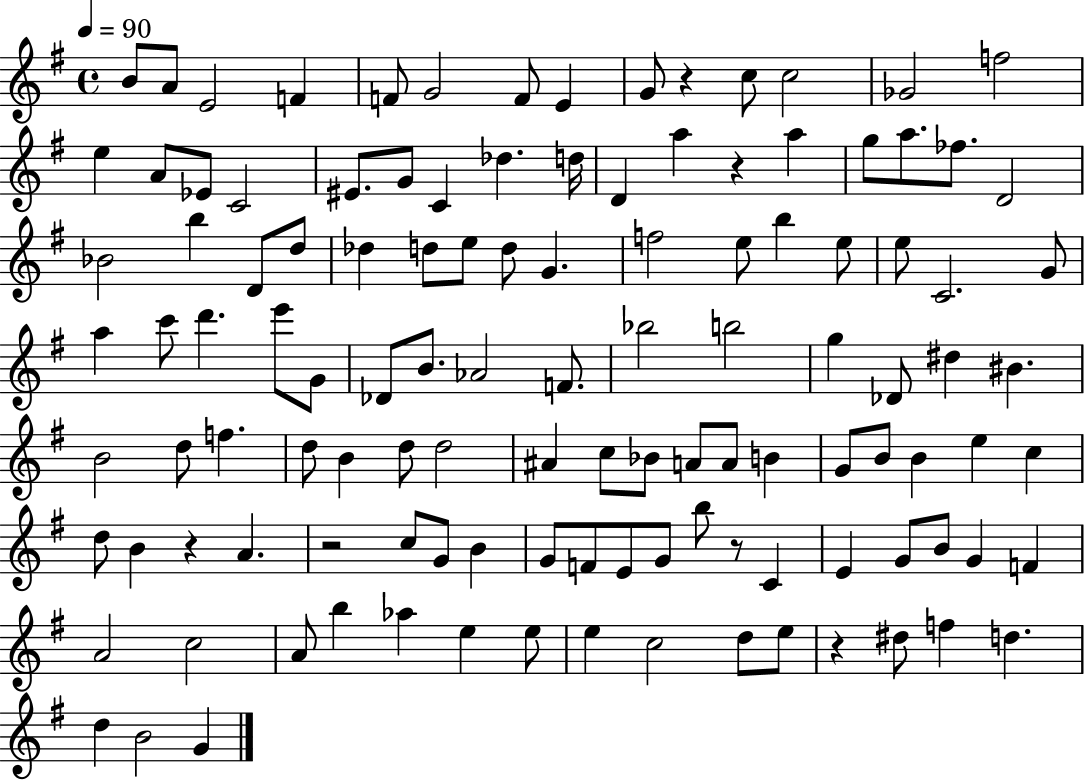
X:1
T:
M:C
L:1/8
Q:1/4=90
K:G
B A E4 =F2 | =F G4 =F E2 | G z2 c c4 | _G4 =f4 |
e2 A _E C4 | ^E3/2 G C2 _d3 =d/2 | D2 a2 z2 a2 | g a3/2 _f3/2 D4 |
_B4 =b2 D d | _d2 =d e =d G3 | =f4 e b2 e | e C6 G |
a2 c' d'3 e' G | _D B3/2 _A4 =F3/2 | _b4 =b4 | g2 _D ^d2 ^B3 |
B4 d =f3 | d B2 d d4 | ^A2 c _B =A =A =B2 | G B B2 e2 c2 |
d B2 z2 A3 | z4 c G B2 | G =F E G b z C2 | E2 G B G2 =F2 |
A4 c4 | A b2 _a2 e2 e | e2 c4 d e | z2 ^d =f2 =d3 |
d2 B4 G2 |]